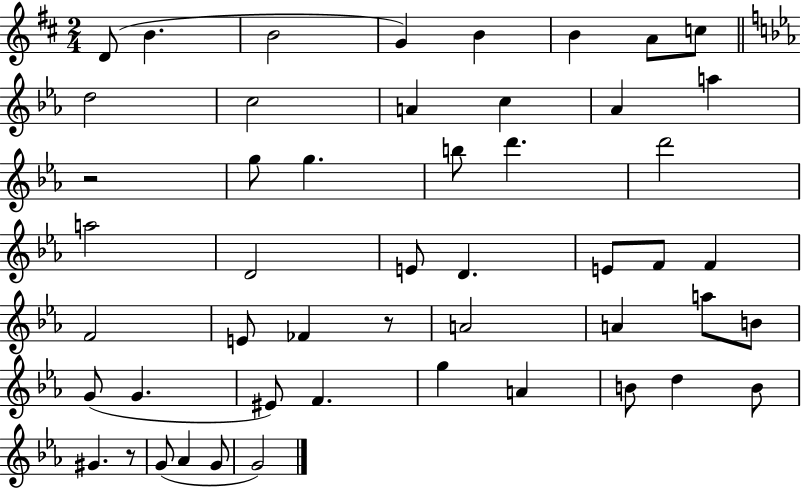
D4/e B4/q. B4/h G4/q B4/q B4/q A4/e C5/e D5/h C5/h A4/q C5/q Ab4/q A5/q R/h G5/e G5/q. B5/e D6/q. D6/h A5/h D4/h E4/e D4/q. E4/e F4/e F4/q F4/h E4/e Fb4/q R/e A4/h A4/q A5/e B4/e G4/e G4/q. E#4/e F4/q. G5/q A4/q B4/e D5/q B4/e G#4/q. R/e G4/e Ab4/q G4/e G4/h